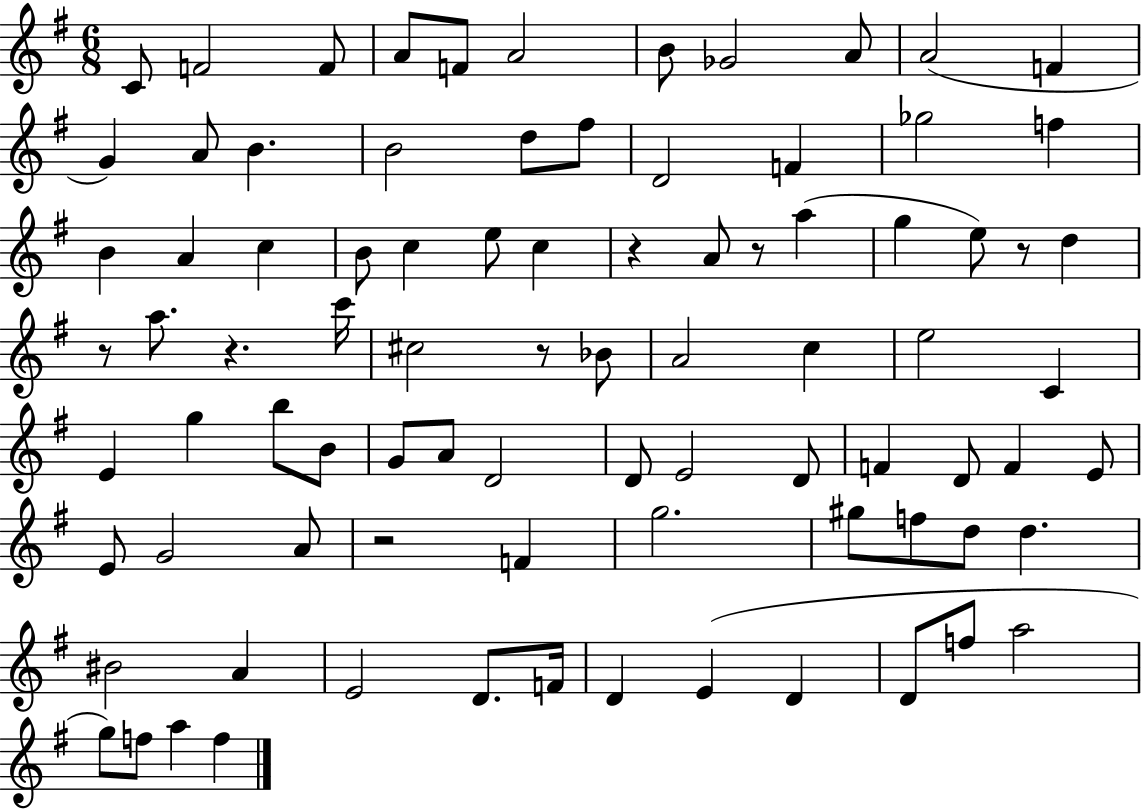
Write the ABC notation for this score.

X:1
T:
M:6/8
L:1/8
K:G
C =F4 =F | A =F A4 | B _G4 A | (A4 =F2 |
G2) A B3 | B4 d f | D4 =F2 | _g4 =f2 |
B2 A2 c2 | B c2 e c2 | z2 A z (a2 | g2 e) z d2 |
z a3/2 z3 c'/2 | ^c4 z _B | A4 c2 | e4 C2 |
E2 g2 b B | G A D4 | D E4 D | =F2 D =F2 E |
E G4 A | z4 =F2 | g6 | ^g =f d d3 |
^B4 A2 | E4 D3/2 =F/2 | D2 (E2 D2 | D =f a4 |
g) =f a2 =f2 |]